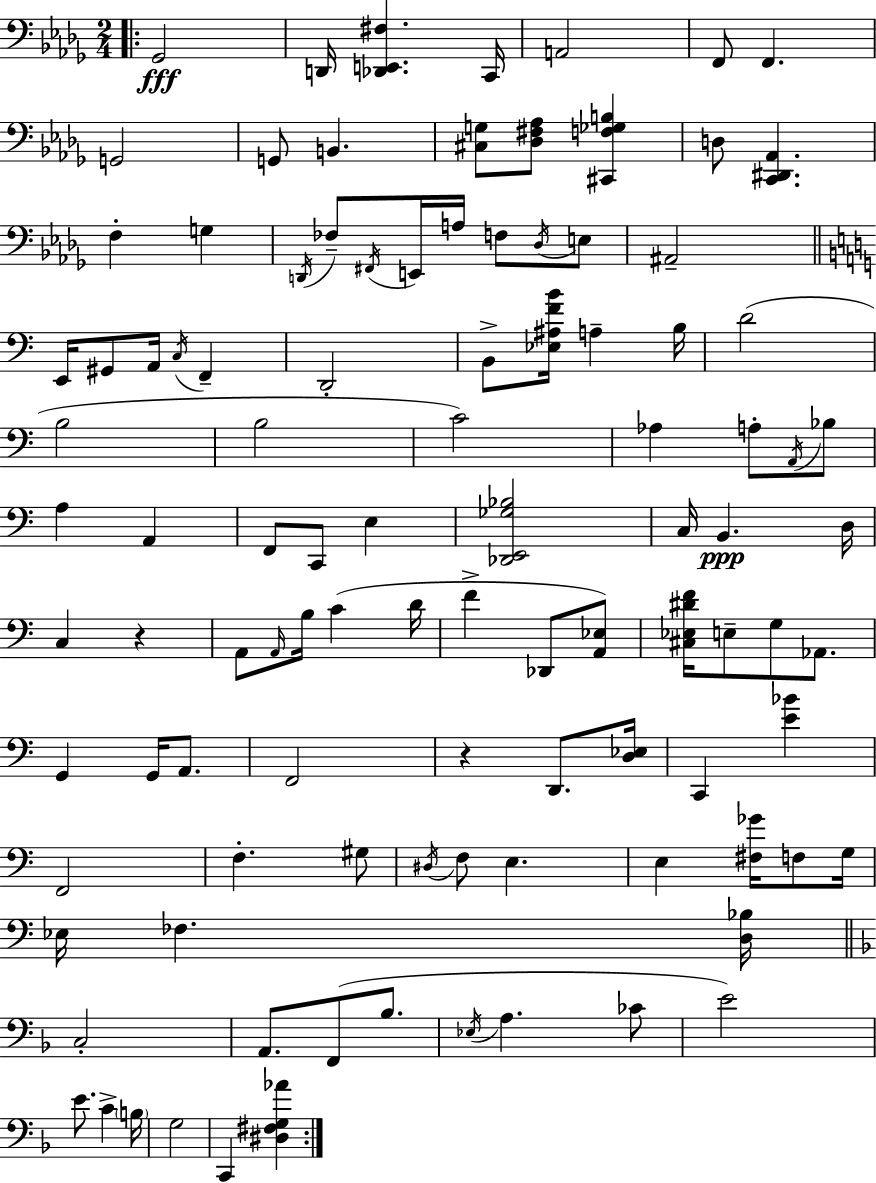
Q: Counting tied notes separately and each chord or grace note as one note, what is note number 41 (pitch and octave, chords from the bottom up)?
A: Ab3